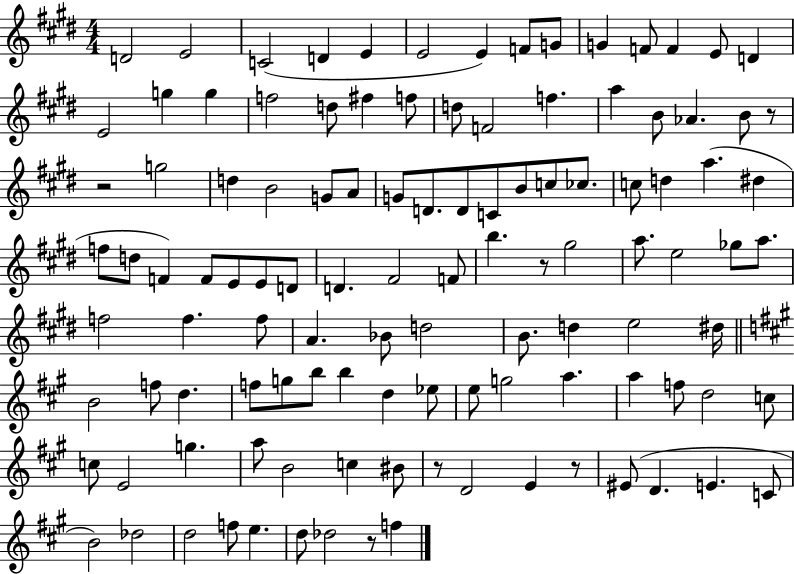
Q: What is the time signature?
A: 4/4